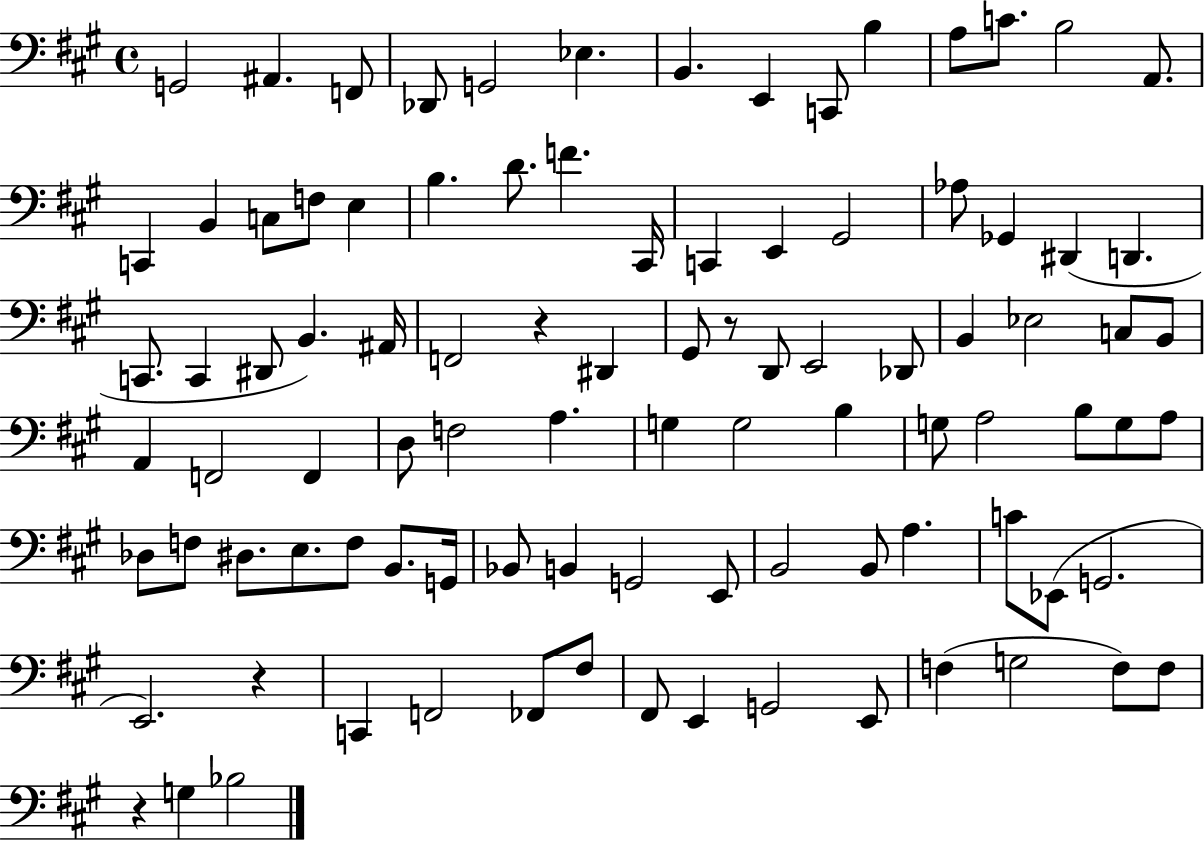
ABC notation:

X:1
T:
M:C
L:1/8
K:A clef=bass
=G,,4 ^A,,3 =F,, | _D,, =G,,4 _E,3 | B,,3 E,,2 =C,, B,2 | A, =C3/2 B,4 A,,3/2 |
=C,,2 B,,2 =C, =F, E,2 | B,3 D3/2 =F3 C,,/2 | =C,,2 E,,2 G,,4 | _A, _G,,2 (^D,,2 =D,,3 |
=C,,3/2 =C,,2 ^D,, B,,3) ^A,,/2 | =F,,4 z2 ^D,,2 | G,, z D,, E,,4 _D,, | B,,2 _E,4 =C, B,, |
A,,2 =F,,4 =F,,2 | D, =F,4 A,3 | =G,2 =G,4 B,2 | =G, A,4 B, =G, A, |
_D, =F, ^D,3/2 E,3/2 =F, B,,3/2 =G,,/2 | _B,, =B,,2 =G,,4 E,, | B,,4 B,, A,3 | =C (_E,, =G,,6 |
E,,6) z2 | =C,,2 =F,,4 _F,, ^F, | F,, E,,2 =G,,4 E,, | (=F,2 =G,4 =F,) =F, |
z2 =G,2 _B,4 |]